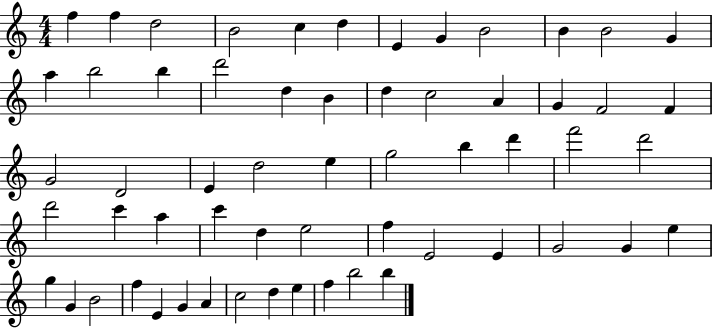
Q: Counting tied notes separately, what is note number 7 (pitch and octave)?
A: E4